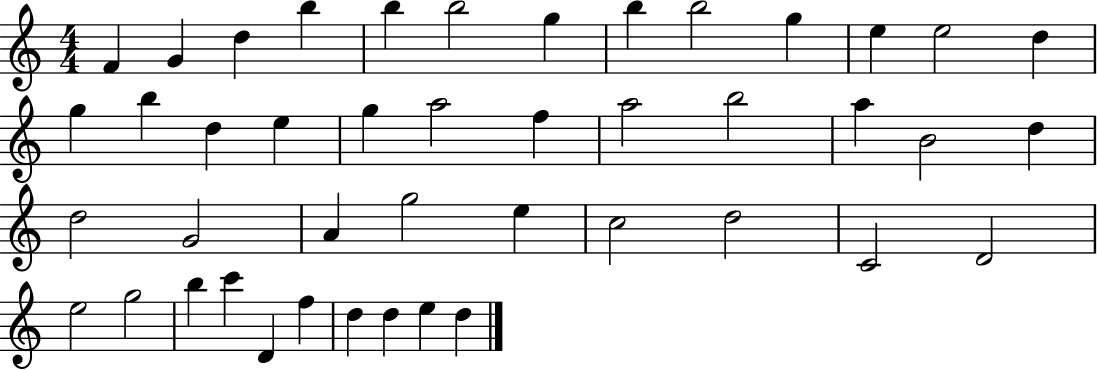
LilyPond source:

{
  \clef treble
  \numericTimeSignature
  \time 4/4
  \key c \major
  f'4 g'4 d''4 b''4 | b''4 b''2 g''4 | b''4 b''2 g''4 | e''4 e''2 d''4 | \break g''4 b''4 d''4 e''4 | g''4 a''2 f''4 | a''2 b''2 | a''4 b'2 d''4 | \break d''2 g'2 | a'4 g''2 e''4 | c''2 d''2 | c'2 d'2 | \break e''2 g''2 | b''4 c'''4 d'4 f''4 | d''4 d''4 e''4 d''4 | \bar "|."
}